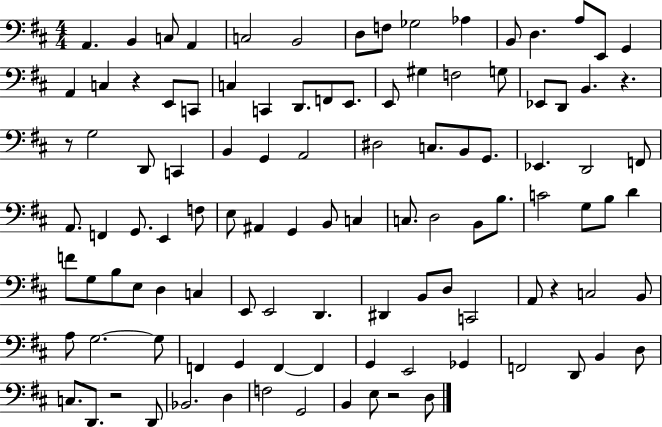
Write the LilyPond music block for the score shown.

{
  \clef bass
  \numericTimeSignature
  \time 4/4
  \key d \major
  a,4. b,4 c8 a,4 | c2 b,2 | d8 f8 ges2 aes4 | b,8 d4. a8 e,8 g,4 | \break a,4 c4 r4 e,8 c,8 | c4 c,4 d,8. f,8 e,8. | e,8 gis4 f2 g8 | ees,8 d,8 b,4. r4. | \break r8 g2 d,8 c,4 | b,4 g,4 a,2 | dis2 c8. b,8 g,8. | ees,4. d,2 f,8 | \break a,8. f,4 g,8. e,4 f8 | e8 ais,4 g,4 b,8 c4 | c8. d2 b,8 b8. | c'2 g8 b8 d'4 | \break f'8 g8 b8 e8 d4 c4 | e,8 e,2 d,4. | dis,4 b,8 d8 c,2 | a,8 r4 c2 b,8 | \break a8 g2.~ g8 | f,4 g,4 f,4~ f,4 | g,4 e,2 ges,4 | f,2 d,8 b,4 d8 | \break c8. d,8. r2 d,8 | bes,2. d4 | f2 g,2 | b,4 e8 r2 d8 | \break \bar "|."
}